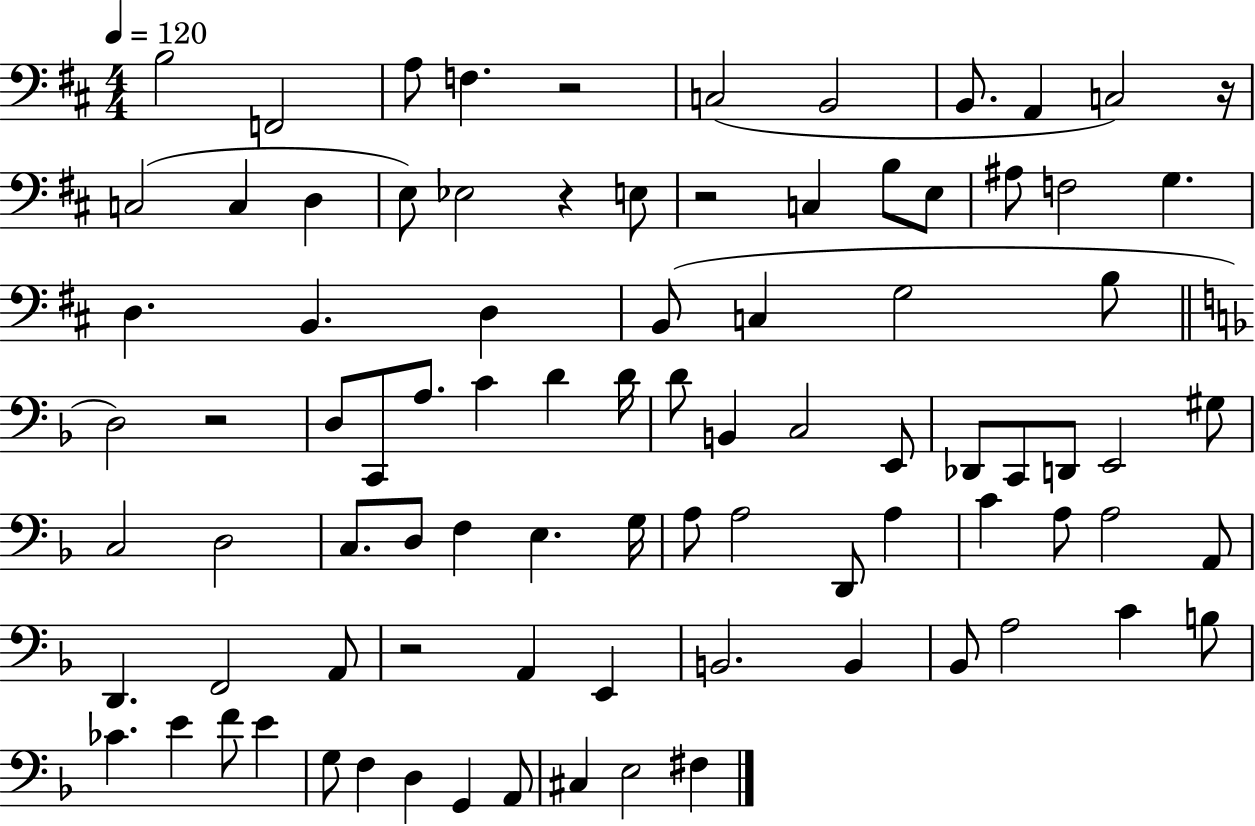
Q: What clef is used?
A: bass